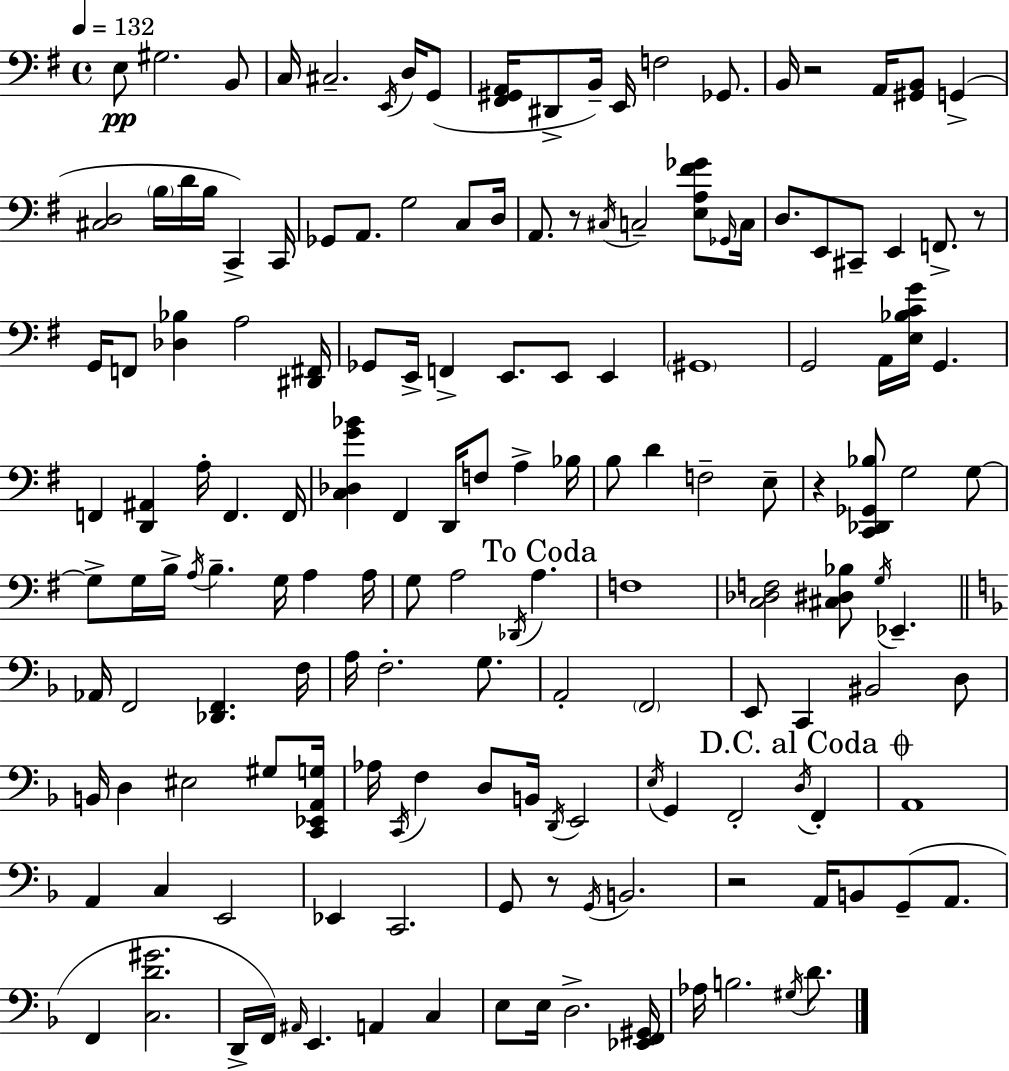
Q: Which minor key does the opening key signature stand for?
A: E minor